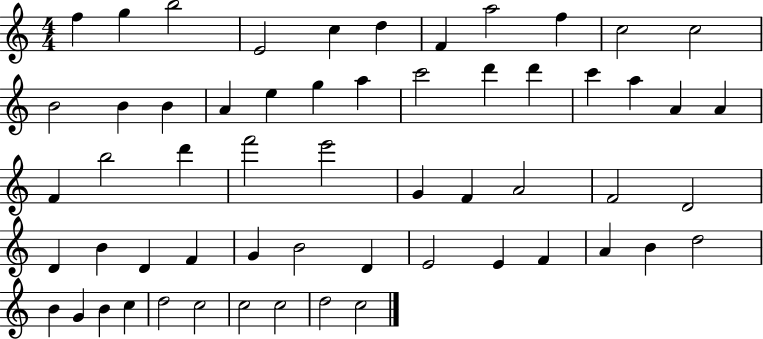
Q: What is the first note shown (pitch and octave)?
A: F5